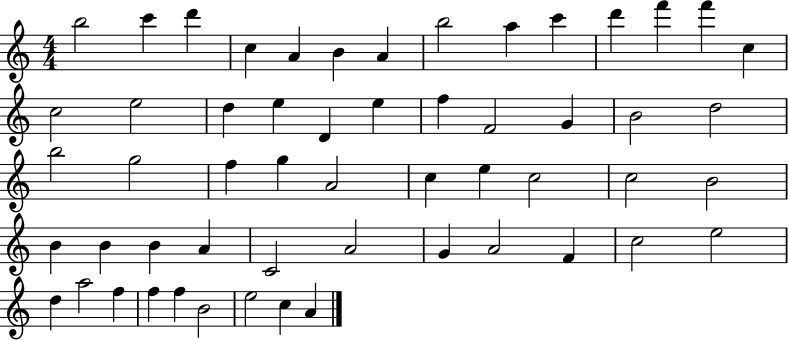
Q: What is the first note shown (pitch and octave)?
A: B5